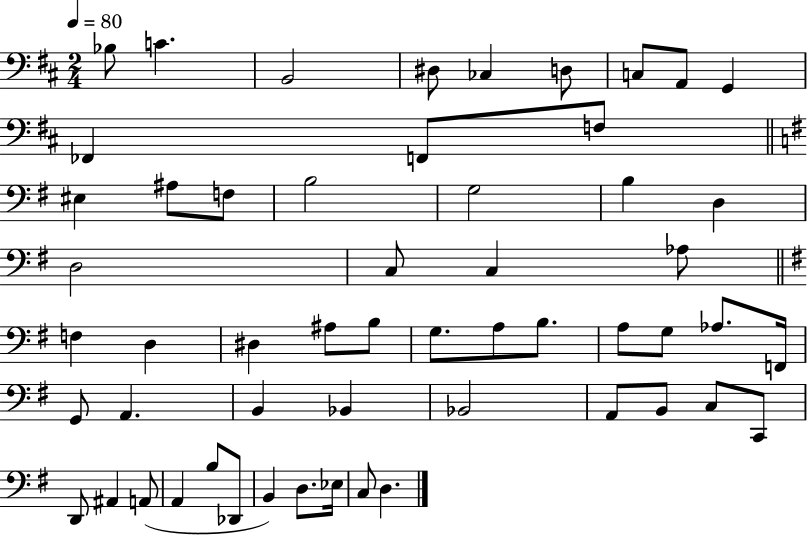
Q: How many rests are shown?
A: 0